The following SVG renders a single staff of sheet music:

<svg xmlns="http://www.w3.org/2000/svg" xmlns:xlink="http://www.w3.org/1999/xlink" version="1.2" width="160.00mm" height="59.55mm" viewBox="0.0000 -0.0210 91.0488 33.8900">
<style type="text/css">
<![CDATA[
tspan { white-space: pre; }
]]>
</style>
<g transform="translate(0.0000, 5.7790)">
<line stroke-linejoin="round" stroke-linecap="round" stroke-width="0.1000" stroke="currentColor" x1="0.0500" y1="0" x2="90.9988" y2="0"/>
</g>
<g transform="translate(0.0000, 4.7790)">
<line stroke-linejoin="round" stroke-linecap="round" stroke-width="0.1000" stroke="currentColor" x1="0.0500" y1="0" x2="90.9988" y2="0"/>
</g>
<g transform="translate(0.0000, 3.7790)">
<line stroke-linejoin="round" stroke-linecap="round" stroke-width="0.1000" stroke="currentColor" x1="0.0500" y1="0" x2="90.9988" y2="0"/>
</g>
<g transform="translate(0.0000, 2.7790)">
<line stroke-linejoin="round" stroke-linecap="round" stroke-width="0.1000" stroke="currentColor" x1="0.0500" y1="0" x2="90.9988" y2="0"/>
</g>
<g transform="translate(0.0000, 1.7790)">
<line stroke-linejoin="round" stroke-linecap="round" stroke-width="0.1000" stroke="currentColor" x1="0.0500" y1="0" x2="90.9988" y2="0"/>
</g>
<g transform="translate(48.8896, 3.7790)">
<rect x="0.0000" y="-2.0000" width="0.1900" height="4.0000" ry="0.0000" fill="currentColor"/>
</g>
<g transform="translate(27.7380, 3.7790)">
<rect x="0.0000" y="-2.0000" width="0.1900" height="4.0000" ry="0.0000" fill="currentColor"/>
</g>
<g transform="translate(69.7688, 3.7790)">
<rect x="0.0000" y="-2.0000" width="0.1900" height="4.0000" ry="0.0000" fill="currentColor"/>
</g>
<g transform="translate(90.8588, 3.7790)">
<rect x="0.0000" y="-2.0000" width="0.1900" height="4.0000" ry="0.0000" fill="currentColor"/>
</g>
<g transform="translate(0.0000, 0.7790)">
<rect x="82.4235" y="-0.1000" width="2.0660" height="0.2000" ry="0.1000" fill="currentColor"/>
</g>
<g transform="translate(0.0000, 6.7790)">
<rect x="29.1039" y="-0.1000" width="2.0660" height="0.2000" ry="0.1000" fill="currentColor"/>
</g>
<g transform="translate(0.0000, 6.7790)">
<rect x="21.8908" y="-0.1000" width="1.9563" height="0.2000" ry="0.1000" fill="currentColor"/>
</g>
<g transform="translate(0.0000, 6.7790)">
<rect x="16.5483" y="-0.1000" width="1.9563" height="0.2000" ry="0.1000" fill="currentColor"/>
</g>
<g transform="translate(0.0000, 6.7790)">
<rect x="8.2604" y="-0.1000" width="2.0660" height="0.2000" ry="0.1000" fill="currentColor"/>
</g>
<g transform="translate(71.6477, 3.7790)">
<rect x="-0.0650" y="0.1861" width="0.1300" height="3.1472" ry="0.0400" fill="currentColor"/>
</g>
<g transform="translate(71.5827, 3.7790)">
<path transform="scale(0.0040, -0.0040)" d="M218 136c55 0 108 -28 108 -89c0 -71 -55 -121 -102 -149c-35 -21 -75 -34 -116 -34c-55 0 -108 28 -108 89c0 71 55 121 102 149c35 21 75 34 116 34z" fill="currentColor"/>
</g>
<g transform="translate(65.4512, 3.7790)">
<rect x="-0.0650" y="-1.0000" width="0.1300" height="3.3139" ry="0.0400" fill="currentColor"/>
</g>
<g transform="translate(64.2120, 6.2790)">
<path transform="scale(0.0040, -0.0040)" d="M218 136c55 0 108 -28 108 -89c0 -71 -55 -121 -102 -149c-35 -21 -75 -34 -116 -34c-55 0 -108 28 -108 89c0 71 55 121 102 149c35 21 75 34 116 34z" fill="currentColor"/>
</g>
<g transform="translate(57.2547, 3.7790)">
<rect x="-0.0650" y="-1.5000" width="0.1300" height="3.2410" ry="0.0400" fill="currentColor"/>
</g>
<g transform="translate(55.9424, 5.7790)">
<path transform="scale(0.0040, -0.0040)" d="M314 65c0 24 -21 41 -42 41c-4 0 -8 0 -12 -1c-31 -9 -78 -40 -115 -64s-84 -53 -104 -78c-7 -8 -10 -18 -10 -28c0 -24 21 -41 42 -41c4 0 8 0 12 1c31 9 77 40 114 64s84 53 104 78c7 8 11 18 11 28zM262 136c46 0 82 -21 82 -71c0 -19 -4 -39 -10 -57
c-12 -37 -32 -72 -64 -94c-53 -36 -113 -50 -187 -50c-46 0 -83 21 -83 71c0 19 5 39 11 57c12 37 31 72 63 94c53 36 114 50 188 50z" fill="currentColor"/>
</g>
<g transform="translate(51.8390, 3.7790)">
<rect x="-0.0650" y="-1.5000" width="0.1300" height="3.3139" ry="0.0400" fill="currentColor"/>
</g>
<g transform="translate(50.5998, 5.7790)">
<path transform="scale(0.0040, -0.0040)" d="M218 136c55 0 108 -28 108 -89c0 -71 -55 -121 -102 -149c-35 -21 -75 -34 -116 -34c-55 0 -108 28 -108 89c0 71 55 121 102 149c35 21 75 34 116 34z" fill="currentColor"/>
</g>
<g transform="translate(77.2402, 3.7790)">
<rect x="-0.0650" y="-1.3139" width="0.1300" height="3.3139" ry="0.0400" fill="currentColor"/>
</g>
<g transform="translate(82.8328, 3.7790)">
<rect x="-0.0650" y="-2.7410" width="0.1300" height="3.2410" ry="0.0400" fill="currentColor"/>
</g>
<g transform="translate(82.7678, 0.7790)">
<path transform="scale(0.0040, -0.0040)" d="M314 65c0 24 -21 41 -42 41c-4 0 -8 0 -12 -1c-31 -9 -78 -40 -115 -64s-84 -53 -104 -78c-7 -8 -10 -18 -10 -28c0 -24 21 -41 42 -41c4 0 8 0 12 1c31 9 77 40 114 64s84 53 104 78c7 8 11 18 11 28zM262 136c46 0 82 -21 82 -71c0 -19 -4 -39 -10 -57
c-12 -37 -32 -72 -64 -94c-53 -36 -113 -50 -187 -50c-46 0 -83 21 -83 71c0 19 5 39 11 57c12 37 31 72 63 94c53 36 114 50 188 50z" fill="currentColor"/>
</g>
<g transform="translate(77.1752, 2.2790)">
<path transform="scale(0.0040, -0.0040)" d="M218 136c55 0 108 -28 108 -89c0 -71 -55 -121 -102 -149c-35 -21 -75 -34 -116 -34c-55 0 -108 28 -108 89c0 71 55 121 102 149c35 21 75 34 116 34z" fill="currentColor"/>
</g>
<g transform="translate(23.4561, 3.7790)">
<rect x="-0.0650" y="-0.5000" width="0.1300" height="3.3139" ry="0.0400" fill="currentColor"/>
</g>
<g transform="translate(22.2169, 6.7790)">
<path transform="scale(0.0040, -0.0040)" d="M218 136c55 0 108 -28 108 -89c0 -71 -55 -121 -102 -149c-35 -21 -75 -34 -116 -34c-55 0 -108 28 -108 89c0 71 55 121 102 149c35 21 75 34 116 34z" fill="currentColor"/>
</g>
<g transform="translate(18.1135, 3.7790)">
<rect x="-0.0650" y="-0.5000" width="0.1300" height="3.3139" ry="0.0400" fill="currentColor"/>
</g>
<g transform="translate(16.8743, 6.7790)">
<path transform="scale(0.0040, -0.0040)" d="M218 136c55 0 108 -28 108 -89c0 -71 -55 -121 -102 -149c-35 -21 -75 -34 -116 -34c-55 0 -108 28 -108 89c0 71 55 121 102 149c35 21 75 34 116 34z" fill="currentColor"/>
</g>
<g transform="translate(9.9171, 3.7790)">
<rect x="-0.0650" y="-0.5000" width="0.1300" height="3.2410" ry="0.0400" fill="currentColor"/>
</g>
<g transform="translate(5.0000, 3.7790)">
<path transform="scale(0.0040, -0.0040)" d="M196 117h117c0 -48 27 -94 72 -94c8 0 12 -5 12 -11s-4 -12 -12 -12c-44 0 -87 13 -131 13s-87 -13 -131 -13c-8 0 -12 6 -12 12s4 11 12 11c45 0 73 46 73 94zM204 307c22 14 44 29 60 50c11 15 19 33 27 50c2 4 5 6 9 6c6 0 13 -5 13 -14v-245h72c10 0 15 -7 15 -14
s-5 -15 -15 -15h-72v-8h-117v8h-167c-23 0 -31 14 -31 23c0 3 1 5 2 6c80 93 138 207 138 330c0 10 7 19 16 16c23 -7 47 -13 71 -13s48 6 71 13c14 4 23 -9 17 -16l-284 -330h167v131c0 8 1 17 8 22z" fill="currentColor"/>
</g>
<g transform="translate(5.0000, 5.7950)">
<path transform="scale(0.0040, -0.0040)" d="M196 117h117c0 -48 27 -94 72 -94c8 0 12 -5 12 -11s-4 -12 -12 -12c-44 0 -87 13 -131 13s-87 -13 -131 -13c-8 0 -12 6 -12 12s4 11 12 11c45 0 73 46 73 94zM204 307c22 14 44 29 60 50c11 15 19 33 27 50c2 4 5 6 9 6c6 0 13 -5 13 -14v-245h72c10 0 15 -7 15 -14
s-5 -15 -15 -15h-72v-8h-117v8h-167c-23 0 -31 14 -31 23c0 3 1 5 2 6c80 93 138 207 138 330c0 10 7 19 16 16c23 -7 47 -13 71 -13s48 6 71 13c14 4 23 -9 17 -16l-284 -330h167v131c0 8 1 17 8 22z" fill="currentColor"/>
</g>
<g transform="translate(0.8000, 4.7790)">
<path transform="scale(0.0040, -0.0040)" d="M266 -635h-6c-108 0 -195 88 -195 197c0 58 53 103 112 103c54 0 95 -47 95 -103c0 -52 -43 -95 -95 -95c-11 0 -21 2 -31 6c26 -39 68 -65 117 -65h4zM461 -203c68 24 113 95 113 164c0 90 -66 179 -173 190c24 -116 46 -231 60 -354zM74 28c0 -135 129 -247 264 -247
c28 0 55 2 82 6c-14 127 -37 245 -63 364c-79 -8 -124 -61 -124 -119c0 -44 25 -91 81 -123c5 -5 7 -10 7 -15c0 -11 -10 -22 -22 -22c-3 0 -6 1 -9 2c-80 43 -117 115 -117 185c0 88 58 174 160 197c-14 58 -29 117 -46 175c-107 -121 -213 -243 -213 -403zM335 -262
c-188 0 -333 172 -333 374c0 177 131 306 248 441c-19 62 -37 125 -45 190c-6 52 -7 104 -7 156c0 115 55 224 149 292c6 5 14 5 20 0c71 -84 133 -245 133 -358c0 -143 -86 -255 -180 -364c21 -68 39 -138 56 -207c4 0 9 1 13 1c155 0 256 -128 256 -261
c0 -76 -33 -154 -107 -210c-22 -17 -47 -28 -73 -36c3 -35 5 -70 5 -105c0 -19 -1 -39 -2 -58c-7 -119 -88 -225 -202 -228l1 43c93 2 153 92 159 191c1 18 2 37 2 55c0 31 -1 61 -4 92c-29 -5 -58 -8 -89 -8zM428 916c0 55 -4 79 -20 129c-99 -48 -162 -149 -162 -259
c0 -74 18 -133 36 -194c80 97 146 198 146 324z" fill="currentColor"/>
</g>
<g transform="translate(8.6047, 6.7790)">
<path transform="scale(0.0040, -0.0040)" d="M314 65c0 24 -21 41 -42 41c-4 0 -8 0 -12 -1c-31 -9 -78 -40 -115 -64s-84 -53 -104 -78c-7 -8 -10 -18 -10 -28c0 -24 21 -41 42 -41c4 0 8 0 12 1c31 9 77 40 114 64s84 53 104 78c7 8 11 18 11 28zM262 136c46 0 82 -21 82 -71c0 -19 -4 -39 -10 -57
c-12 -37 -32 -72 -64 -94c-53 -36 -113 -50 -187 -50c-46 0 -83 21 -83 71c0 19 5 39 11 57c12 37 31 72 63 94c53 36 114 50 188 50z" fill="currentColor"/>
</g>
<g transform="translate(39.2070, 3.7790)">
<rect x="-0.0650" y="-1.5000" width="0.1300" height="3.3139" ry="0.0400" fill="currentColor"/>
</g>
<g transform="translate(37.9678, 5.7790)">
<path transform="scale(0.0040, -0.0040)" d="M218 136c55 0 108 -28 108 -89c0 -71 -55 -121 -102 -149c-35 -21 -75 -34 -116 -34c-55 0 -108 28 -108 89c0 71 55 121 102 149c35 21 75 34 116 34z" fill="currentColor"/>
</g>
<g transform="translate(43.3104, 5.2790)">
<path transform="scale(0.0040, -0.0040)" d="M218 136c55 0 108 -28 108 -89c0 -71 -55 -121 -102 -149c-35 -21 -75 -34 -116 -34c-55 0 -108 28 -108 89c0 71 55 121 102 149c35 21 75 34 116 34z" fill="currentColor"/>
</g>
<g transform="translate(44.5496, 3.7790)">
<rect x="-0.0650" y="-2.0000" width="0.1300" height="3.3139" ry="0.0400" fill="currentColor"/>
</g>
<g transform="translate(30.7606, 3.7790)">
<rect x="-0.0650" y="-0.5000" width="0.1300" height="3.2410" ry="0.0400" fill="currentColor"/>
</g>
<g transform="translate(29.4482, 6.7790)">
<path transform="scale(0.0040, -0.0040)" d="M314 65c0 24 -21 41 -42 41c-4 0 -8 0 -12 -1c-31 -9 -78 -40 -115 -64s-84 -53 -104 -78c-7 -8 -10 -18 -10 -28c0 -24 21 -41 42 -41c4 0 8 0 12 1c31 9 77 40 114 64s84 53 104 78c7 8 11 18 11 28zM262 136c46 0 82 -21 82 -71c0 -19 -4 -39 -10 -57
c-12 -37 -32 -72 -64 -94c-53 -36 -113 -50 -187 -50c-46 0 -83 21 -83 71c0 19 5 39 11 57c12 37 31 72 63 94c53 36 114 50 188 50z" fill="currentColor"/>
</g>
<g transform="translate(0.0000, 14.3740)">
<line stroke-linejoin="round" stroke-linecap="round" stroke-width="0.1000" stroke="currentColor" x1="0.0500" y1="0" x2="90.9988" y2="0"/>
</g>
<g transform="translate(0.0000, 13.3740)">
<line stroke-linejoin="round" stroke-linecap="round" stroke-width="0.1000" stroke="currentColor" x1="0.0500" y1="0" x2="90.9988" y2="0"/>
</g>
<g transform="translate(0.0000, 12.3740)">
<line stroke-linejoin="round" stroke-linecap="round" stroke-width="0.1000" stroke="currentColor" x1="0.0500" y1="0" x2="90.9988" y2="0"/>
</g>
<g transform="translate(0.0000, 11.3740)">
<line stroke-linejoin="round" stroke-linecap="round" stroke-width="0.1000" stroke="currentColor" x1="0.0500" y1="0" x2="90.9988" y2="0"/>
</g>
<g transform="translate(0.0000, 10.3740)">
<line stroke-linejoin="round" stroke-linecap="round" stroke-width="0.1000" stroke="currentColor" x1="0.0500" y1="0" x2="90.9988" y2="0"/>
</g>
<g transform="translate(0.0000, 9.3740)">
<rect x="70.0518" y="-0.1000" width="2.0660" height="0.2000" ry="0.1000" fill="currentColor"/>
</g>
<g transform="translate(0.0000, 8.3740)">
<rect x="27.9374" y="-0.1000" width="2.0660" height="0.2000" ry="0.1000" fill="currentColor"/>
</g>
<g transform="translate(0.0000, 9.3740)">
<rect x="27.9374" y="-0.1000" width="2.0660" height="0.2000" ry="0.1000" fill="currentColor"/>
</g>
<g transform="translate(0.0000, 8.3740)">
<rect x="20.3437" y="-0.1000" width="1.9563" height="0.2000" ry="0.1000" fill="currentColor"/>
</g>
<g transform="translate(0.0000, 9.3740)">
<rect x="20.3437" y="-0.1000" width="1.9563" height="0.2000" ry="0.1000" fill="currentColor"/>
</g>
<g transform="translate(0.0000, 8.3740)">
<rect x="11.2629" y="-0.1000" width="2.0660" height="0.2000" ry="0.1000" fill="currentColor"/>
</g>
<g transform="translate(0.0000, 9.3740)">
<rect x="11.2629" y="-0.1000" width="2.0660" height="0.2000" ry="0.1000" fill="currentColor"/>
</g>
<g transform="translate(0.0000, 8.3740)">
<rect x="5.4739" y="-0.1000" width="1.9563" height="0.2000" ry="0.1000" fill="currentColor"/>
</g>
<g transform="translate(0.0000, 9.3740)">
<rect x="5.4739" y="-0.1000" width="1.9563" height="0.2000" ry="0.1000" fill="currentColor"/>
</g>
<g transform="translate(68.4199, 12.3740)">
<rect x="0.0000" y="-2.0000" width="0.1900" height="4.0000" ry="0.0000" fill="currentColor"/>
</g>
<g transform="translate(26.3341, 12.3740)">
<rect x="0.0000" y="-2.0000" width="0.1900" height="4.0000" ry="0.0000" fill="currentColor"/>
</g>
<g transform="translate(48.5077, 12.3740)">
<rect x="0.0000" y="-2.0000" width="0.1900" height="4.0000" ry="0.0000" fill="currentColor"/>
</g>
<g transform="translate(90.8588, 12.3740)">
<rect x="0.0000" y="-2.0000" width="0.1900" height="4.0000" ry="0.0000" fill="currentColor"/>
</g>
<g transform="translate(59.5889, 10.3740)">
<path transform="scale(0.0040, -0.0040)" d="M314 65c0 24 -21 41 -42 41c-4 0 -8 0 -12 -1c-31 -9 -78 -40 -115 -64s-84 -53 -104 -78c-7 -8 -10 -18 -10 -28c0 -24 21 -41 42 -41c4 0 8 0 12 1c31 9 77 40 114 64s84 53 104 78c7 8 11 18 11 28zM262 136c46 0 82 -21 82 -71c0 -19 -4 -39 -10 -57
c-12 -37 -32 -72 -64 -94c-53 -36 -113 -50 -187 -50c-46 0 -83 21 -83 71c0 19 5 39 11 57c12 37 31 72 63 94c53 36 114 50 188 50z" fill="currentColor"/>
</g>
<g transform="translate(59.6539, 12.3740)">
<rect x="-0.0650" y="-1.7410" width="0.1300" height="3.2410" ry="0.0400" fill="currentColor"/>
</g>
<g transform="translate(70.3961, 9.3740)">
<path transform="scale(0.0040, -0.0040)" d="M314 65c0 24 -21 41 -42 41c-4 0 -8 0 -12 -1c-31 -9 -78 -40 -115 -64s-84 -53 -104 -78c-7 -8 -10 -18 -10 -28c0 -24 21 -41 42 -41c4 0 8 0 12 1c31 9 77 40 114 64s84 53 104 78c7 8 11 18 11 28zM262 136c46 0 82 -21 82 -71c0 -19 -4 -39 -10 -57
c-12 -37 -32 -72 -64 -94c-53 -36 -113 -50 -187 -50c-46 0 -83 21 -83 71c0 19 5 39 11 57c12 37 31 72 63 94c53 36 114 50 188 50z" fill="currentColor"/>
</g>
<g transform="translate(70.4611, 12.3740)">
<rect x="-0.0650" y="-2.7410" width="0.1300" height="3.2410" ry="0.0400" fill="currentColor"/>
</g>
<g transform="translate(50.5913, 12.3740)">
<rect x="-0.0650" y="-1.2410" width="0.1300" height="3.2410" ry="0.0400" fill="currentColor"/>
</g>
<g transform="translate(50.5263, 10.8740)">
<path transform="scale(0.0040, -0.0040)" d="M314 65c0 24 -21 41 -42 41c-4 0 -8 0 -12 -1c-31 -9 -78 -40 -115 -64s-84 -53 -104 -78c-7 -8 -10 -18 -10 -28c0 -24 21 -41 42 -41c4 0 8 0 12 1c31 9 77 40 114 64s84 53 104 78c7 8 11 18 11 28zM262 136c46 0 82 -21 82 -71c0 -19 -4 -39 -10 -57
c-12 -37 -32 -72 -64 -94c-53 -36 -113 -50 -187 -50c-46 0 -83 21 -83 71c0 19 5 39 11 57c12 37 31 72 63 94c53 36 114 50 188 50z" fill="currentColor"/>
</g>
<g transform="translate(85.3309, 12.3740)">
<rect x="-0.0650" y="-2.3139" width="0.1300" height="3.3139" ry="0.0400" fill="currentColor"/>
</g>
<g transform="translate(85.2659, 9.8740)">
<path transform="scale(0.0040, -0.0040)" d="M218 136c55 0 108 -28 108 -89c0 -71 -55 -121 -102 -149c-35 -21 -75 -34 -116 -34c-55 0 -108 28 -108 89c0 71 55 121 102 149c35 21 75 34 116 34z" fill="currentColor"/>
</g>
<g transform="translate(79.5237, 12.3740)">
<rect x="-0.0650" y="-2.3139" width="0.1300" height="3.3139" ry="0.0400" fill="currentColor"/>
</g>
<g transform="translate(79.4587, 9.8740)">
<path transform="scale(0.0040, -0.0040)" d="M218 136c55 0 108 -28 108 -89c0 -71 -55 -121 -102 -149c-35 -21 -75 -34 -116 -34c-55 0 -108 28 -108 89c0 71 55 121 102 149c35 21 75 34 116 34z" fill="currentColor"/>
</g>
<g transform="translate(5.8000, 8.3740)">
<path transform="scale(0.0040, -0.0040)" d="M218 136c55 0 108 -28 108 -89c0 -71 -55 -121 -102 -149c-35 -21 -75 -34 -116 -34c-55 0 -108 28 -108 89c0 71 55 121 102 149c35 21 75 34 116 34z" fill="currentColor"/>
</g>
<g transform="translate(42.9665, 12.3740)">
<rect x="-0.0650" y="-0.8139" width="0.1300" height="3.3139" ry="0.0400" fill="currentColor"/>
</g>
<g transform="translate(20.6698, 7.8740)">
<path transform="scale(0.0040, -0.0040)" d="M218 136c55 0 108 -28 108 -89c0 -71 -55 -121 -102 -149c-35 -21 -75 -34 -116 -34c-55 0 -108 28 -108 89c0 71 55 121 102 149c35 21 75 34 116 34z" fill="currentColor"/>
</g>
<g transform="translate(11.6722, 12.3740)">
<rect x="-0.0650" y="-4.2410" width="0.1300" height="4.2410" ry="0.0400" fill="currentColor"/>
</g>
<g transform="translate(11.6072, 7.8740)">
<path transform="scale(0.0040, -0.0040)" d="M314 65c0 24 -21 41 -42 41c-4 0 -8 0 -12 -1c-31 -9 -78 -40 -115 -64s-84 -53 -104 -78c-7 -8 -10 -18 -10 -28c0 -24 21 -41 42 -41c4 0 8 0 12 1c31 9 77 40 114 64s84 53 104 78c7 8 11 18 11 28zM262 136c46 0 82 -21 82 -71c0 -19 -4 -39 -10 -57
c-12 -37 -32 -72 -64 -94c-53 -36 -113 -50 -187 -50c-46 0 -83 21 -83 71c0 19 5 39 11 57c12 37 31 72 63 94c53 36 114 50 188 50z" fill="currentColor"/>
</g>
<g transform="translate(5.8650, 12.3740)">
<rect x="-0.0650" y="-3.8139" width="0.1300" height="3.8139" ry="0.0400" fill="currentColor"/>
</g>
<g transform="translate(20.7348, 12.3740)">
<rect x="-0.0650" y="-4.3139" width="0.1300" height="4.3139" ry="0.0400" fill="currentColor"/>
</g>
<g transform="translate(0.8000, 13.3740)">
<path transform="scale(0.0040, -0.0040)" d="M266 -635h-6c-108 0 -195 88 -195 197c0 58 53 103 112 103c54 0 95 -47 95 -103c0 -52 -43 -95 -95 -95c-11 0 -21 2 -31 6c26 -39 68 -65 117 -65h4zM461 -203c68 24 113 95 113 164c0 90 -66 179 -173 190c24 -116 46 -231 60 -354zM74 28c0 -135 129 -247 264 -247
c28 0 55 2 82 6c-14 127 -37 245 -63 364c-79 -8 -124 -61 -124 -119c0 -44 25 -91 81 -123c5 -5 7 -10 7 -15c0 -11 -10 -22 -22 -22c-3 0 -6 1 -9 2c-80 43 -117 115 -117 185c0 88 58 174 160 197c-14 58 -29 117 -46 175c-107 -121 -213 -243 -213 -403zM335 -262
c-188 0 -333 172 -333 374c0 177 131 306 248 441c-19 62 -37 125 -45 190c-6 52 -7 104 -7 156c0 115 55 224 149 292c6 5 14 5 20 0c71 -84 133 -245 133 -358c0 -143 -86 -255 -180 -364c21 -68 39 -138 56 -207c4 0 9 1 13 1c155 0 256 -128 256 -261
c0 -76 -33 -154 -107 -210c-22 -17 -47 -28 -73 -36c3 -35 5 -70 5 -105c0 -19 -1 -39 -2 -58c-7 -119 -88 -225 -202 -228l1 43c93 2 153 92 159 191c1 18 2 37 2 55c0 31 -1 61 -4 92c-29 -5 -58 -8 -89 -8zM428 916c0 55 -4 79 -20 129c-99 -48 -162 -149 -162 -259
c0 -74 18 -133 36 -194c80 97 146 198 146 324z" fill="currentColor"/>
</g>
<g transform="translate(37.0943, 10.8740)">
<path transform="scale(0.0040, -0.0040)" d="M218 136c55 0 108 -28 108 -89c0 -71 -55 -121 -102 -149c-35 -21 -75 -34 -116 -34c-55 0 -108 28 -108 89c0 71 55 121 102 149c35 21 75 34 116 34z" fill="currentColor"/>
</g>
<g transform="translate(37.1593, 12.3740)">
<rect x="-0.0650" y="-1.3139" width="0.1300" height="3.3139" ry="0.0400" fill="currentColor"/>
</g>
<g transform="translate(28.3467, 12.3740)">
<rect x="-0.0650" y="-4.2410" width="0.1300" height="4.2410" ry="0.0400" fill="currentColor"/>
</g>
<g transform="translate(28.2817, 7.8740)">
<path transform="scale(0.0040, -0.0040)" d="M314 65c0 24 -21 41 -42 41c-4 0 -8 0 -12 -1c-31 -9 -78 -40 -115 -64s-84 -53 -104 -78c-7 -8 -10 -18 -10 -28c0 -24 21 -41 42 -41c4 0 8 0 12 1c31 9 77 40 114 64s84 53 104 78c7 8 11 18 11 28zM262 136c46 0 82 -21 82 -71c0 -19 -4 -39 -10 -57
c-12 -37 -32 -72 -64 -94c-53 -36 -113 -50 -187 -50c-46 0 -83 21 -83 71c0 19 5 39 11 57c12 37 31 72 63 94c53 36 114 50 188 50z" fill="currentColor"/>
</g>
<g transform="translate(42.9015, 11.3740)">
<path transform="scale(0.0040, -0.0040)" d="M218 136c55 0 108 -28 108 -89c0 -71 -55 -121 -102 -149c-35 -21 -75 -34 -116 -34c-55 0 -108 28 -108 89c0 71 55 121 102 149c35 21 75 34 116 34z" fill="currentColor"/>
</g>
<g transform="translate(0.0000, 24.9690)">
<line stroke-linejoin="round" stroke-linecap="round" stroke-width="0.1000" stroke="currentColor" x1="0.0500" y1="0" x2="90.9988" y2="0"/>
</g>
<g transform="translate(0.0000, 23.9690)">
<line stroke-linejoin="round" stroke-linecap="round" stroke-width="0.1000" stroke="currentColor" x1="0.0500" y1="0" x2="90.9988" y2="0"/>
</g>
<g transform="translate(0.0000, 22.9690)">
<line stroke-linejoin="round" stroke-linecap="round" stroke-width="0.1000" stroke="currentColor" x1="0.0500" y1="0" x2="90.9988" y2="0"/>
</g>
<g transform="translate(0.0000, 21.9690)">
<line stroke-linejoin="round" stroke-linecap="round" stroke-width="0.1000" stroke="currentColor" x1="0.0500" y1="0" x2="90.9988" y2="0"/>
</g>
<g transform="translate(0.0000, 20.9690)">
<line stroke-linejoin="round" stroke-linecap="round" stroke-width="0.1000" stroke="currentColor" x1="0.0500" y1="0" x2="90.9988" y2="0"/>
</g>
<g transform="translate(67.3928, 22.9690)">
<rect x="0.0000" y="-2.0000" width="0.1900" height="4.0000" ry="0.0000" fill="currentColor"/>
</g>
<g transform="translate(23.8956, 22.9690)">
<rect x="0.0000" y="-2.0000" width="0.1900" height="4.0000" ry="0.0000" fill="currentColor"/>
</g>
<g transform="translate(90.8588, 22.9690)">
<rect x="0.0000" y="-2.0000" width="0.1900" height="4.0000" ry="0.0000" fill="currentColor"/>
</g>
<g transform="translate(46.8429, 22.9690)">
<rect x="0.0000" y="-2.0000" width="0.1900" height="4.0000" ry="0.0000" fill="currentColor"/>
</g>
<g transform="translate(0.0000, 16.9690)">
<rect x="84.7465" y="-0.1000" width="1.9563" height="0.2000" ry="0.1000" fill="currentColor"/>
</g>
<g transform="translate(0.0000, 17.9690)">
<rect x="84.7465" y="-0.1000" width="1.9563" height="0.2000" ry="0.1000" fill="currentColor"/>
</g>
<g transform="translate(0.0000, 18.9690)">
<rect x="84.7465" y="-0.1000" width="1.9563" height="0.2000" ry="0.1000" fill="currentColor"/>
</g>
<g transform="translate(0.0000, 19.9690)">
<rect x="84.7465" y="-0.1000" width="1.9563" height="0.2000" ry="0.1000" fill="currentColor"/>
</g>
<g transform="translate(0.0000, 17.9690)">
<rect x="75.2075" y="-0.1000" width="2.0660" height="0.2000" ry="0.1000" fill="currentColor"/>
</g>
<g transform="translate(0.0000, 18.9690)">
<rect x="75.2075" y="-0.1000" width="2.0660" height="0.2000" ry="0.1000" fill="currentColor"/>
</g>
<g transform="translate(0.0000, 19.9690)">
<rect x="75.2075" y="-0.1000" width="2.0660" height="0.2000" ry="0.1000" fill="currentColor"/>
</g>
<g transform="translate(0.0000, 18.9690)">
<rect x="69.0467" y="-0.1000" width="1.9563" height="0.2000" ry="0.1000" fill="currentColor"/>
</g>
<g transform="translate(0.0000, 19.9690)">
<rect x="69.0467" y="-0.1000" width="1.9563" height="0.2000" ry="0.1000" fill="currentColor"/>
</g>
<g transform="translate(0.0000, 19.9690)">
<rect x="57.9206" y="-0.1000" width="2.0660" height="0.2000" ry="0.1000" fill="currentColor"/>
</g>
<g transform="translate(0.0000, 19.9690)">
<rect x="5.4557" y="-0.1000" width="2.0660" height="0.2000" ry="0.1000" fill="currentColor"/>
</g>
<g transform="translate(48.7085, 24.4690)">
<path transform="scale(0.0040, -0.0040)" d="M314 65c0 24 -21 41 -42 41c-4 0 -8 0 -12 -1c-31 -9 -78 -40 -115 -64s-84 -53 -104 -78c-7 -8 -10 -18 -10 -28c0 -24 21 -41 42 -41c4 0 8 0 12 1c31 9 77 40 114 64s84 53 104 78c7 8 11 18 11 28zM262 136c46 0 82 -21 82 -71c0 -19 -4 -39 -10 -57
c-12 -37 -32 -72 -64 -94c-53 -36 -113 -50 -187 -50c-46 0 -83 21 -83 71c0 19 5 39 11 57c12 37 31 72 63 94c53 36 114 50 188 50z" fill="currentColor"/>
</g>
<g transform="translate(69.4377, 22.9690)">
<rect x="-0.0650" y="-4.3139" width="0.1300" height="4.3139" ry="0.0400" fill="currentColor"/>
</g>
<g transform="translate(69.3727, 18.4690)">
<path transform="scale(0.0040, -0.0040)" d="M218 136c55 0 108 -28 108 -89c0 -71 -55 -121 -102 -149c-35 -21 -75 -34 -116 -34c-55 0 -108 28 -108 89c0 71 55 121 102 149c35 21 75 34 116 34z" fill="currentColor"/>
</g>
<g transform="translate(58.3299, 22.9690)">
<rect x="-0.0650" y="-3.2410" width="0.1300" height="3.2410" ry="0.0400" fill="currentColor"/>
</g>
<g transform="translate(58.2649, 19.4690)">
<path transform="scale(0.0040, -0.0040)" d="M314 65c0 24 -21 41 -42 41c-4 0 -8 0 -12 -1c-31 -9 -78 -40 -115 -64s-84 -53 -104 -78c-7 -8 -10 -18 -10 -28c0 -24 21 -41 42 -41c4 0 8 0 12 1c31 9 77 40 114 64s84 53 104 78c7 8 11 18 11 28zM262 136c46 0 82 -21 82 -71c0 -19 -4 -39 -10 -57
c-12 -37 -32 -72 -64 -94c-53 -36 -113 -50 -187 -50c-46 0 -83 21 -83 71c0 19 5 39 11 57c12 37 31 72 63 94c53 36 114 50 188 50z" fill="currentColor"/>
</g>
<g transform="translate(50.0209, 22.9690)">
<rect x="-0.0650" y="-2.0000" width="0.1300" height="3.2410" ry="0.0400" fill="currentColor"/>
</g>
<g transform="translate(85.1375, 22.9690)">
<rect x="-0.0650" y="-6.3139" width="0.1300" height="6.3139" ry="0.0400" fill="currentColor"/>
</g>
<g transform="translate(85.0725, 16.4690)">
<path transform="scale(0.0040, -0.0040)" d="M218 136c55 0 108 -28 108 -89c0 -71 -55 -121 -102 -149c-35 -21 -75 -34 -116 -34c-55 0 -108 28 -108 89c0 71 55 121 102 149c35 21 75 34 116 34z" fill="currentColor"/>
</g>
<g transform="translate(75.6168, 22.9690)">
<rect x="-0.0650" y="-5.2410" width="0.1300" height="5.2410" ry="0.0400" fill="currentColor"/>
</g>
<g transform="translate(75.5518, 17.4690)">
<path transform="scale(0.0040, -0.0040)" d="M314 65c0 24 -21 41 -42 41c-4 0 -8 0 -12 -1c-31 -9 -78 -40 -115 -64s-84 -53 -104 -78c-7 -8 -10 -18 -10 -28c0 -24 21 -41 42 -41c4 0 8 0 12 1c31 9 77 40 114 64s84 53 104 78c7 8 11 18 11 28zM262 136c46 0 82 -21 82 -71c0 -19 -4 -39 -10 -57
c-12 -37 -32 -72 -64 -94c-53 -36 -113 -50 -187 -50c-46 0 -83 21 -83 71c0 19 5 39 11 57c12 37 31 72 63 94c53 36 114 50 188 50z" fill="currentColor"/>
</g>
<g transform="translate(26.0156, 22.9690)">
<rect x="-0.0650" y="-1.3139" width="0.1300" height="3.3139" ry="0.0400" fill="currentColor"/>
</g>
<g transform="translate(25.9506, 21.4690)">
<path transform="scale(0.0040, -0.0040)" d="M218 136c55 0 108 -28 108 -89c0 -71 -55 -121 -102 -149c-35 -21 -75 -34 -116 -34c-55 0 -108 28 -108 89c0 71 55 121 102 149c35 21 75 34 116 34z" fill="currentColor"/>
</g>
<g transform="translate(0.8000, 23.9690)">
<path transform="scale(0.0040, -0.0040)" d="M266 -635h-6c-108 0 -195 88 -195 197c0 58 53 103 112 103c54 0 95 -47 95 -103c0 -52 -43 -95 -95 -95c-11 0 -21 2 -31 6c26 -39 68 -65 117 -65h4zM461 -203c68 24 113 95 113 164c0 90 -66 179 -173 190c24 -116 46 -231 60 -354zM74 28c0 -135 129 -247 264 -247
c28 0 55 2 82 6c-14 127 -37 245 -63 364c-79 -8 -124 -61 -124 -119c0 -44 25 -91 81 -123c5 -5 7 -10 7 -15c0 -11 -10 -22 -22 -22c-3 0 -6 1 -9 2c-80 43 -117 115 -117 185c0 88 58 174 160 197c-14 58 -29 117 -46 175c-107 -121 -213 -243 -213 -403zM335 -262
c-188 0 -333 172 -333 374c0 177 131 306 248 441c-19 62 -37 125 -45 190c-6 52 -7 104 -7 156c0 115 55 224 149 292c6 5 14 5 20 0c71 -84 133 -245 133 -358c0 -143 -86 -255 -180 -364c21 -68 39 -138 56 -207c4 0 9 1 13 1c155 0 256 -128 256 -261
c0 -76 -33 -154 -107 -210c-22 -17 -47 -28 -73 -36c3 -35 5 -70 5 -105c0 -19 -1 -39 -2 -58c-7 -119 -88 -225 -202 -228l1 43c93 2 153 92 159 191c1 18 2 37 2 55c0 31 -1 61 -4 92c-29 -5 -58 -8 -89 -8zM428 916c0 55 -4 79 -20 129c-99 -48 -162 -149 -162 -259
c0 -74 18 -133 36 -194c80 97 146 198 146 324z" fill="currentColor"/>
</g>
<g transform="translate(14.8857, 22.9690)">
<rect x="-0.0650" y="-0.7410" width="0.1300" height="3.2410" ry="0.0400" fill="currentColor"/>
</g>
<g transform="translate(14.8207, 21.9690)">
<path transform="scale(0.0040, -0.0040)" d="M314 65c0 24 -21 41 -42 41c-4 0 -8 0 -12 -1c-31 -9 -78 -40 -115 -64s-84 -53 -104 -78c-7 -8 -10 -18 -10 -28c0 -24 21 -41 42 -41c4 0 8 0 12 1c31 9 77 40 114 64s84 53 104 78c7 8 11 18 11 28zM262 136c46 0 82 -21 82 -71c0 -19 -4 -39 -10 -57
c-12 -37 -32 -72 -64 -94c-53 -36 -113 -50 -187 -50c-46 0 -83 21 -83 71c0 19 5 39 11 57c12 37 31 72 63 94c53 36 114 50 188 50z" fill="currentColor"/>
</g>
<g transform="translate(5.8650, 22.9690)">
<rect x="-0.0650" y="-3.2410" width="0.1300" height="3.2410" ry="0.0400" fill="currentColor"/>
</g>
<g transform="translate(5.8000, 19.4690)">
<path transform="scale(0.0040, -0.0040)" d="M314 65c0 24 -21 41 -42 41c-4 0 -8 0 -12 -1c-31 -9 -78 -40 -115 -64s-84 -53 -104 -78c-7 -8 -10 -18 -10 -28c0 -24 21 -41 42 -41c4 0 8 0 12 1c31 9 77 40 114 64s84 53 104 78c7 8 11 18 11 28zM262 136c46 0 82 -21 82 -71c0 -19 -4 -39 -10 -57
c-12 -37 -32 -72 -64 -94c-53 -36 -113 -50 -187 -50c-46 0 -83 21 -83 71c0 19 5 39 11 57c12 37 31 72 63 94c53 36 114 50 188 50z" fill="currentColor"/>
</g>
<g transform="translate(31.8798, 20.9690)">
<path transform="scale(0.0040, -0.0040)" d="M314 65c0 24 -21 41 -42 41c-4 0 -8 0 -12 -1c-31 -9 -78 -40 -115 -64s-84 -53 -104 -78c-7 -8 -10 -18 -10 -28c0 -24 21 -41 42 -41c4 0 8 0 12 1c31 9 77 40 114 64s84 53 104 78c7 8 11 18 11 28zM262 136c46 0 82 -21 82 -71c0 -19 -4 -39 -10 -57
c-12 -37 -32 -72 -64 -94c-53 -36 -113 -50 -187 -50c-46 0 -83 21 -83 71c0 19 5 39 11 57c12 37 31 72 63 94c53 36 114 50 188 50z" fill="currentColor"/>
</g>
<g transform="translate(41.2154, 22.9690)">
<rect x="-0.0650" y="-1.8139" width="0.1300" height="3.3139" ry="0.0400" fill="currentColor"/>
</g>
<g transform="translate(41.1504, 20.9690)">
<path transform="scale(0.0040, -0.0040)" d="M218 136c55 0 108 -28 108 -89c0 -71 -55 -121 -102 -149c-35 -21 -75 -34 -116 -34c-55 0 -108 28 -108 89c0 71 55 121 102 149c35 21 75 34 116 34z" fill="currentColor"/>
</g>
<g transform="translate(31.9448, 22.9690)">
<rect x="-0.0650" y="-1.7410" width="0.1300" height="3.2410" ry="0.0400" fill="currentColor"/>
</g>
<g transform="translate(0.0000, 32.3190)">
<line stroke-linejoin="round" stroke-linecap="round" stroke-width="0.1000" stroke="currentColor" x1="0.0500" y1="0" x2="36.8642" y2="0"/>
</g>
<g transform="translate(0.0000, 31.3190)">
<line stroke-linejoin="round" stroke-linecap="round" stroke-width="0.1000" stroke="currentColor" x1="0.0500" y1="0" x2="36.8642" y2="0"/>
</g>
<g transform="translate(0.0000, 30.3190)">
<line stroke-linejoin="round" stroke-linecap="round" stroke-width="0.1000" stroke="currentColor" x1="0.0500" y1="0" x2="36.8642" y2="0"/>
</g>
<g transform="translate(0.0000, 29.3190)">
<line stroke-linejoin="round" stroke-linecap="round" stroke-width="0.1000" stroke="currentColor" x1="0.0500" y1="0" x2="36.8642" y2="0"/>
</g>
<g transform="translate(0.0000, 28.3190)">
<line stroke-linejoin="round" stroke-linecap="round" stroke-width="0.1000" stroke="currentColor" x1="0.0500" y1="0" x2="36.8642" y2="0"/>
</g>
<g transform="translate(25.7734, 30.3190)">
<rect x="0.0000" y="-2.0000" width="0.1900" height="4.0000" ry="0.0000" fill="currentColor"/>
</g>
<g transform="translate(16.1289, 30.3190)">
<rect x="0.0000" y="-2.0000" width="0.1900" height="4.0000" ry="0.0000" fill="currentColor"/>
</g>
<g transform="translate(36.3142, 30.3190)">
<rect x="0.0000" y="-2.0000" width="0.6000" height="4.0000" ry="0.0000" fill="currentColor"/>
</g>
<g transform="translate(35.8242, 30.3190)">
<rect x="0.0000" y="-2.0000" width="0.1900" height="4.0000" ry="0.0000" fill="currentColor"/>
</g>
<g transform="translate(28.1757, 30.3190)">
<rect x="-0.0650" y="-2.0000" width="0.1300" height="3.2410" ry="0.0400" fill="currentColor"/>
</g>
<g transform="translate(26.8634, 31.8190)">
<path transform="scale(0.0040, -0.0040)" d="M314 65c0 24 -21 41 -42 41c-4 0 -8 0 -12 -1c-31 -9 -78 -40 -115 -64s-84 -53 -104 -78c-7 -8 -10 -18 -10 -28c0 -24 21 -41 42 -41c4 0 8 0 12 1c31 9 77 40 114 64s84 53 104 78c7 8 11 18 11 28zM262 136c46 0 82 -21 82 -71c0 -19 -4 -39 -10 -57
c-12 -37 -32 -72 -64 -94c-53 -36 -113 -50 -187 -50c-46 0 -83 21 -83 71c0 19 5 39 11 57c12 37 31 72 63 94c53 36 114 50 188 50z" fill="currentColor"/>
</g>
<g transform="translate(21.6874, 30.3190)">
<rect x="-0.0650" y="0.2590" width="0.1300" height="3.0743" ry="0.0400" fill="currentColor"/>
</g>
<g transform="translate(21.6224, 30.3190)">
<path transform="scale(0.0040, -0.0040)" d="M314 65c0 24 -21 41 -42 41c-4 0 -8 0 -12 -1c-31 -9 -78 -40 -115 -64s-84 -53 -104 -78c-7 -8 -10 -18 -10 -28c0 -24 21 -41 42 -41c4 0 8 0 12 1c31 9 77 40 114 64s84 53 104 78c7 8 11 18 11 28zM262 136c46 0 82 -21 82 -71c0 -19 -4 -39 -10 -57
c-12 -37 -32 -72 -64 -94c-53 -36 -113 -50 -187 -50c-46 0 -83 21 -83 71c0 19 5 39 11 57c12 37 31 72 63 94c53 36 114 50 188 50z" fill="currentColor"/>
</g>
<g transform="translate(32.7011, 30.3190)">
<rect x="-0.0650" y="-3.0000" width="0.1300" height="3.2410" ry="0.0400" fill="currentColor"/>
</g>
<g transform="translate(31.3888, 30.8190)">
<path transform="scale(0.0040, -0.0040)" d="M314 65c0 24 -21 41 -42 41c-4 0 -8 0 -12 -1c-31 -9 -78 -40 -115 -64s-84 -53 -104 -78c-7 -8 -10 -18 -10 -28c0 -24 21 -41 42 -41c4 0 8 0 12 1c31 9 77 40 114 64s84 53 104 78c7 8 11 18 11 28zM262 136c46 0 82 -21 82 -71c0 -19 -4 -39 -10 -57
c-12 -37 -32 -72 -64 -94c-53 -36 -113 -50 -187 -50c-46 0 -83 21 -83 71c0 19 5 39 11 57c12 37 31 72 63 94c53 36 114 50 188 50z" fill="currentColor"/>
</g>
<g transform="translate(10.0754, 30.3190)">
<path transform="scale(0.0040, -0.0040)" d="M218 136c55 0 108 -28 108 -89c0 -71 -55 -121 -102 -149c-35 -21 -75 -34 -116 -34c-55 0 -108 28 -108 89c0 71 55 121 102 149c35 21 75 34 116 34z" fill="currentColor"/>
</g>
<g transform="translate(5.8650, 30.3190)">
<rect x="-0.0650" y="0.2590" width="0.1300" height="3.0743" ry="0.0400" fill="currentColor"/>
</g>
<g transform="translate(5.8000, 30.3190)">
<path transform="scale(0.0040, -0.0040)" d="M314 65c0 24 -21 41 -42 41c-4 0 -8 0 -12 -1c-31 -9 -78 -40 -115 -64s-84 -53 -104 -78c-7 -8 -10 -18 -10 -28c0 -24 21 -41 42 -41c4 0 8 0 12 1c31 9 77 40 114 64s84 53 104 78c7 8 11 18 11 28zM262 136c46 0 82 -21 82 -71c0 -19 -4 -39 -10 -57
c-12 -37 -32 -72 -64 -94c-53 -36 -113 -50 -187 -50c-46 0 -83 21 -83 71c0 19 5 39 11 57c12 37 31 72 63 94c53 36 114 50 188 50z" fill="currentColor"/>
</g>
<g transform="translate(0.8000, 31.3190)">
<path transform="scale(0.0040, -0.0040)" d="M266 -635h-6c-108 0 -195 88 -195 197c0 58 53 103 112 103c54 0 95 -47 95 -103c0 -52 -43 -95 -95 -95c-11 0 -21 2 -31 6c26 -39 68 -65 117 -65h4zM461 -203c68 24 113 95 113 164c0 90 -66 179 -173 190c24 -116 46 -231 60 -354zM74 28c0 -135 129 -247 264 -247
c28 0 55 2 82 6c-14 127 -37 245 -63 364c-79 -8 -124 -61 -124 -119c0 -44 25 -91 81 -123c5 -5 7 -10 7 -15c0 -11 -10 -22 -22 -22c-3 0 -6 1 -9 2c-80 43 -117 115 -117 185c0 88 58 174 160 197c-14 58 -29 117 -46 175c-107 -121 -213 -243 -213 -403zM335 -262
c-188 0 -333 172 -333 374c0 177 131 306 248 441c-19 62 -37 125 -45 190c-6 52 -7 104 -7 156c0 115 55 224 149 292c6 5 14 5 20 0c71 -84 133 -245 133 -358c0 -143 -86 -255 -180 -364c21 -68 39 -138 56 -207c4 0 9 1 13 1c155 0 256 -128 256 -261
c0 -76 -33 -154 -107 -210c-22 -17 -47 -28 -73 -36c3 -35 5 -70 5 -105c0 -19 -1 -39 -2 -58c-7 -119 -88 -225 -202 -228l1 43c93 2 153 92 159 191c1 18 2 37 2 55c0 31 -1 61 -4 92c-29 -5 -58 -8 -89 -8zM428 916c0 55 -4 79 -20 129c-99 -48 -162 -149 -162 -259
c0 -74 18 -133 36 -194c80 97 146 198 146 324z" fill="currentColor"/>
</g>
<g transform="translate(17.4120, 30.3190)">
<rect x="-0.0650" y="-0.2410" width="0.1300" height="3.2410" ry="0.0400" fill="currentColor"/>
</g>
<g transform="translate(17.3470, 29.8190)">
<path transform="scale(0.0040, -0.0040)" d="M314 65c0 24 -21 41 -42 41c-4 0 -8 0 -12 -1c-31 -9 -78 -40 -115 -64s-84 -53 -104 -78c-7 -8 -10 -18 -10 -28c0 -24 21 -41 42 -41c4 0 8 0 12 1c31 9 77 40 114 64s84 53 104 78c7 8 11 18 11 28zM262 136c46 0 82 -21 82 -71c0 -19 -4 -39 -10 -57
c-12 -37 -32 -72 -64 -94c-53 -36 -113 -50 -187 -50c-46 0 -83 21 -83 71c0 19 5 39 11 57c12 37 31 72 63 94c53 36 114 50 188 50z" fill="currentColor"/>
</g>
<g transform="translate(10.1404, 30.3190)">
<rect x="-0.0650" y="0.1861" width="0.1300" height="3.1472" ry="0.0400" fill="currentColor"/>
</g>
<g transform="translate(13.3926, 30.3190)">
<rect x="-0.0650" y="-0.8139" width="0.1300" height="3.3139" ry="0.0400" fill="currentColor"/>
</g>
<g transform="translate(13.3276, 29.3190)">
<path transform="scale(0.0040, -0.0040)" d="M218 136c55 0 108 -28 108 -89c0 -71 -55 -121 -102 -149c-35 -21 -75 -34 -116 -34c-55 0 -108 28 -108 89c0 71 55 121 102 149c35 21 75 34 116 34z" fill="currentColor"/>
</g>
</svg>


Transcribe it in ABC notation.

X:1
T:
M:4/4
L:1/8
K:C
C4 C2 C2 | C4 E2 F2 | E2 E4 D2 | B2 e2 a4 |
c'2 d'4 d'2 | d'4 e2 d2 | e4 f4 | a4 g2 g2 |
b4 d4 | e2 f4 f2 | F4 b4 | d'2 f'4 a'2 |
B4 B2 d2 | c4 B4 | F4 A4 |]